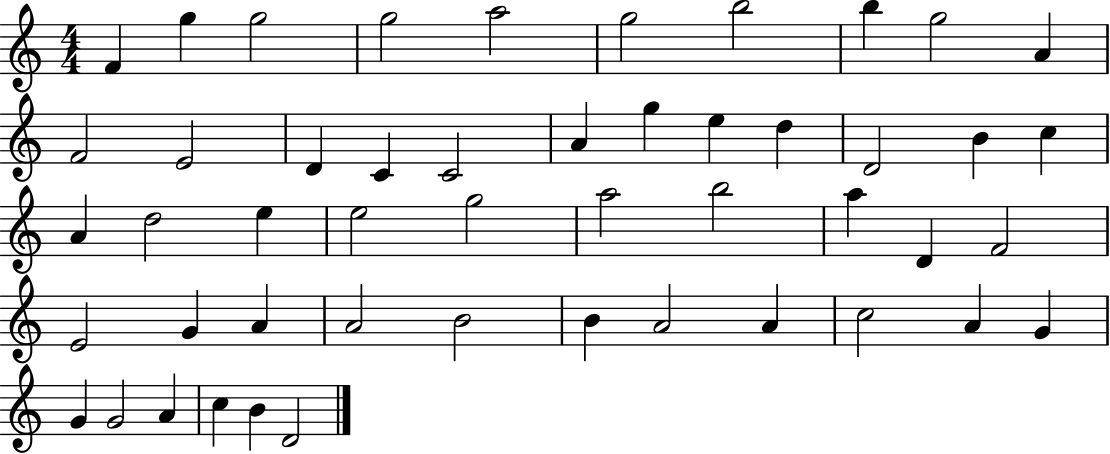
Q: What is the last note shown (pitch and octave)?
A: D4